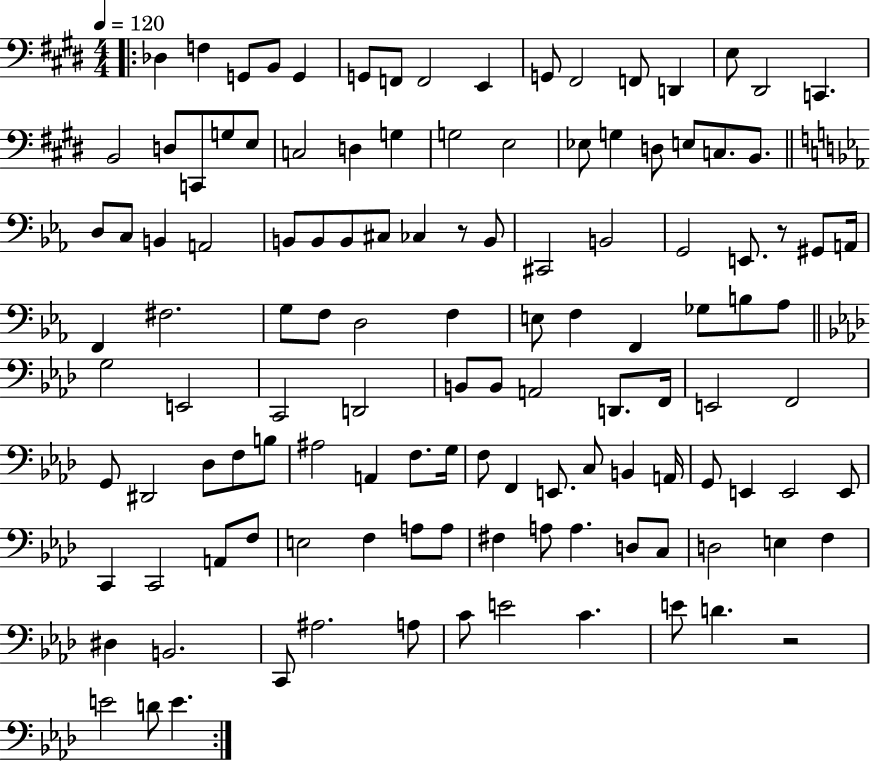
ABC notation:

X:1
T:
M:4/4
L:1/8
Q:1/4=120
K:E clef=bass
|: _D,2 =F,2 =G,, B,, =G,,2 | =G,, =F,, =F,,4 E,,2 | =G,, F,,4 =F,, =D,,2 | E, D,,4 =C,,3 |
B,,4 =D, =C,, =G, E, | =C,4 =D,2 =G,2 | =G,4 E,4 | _E, =G,2 =D, =E, =C,3/2 B,,3/2 ||
K:Cm clef=bass
D, C, =B,,2 =A,,4 | =B,, =B,, =B,, ^C, _C,2 z =B,, | ^C,,4 =B,,4 | G,,4 =E,,3/2 z ^G,, =A,,/2 |
F,,2 ^F,6 | G, F, D,4 F,2 | =E, F,2 F,,2 _G, =B, A, ||
K:Ab clef=bass
G,4 =E,,4 | C,,4 =D,,4 | =B,, =B,, =A,,4 =D,,3/2 F,,/2 | =E,,4 F,,4 |
G,, ^D,,4 _D, F, =B, | ^A,4 =A,,2 F,3/2 G,/2 | F, F,,2 =E,,3/2 C, =B,,2 =A,,/2 | G,, =E,,2 =E,,4 =E,, |
C,,2 C,,4 =A,, F, | =E,4 F,2 =A, =A, | ^F,2 =A, =A,3 =D, C, | =D,4 =E,2 F,2 |
^D,2 =B,,6 | C,, ^A,6 =A, | C =E4 C3 | =E =D3 z4 |
=E4 =D =E3 :|